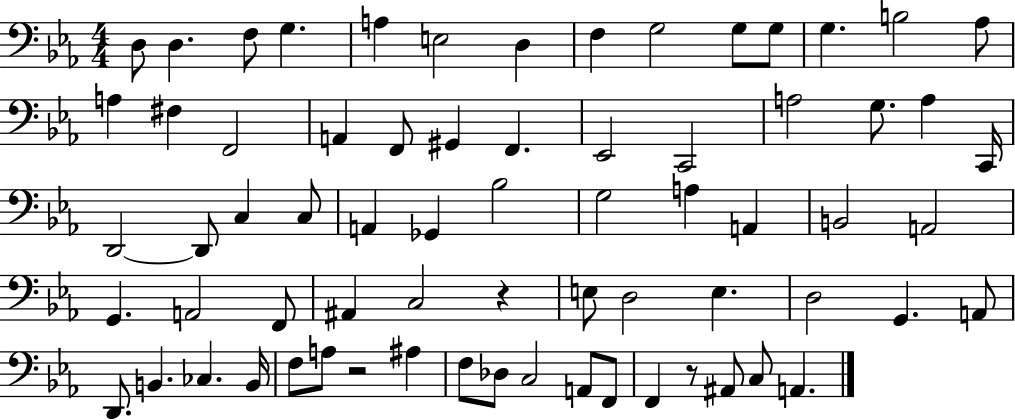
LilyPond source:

{
  \clef bass
  \numericTimeSignature
  \time 4/4
  \key ees \major
  d8 d4. f8 g4. | a4 e2 d4 | f4 g2 g8 g8 | g4. b2 aes8 | \break a4 fis4 f,2 | a,4 f,8 gis,4 f,4. | ees,2 c,2 | a2 g8. a4 c,16 | \break d,2~ d,8 c4 c8 | a,4 ges,4 bes2 | g2 a4 a,4 | b,2 a,2 | \break g,4. a,2 f,8 | ais,4 c2 r4 | e8 d2 e4. | d2 g,4. a,8 | \break d,8. b,4. ces4. b,16 | f8 a8 r2 ais4 | f8 des8 c2 a,8 f,8 | f,4 r8 ais,8 c8 a,4. | \break \bar "|."
}